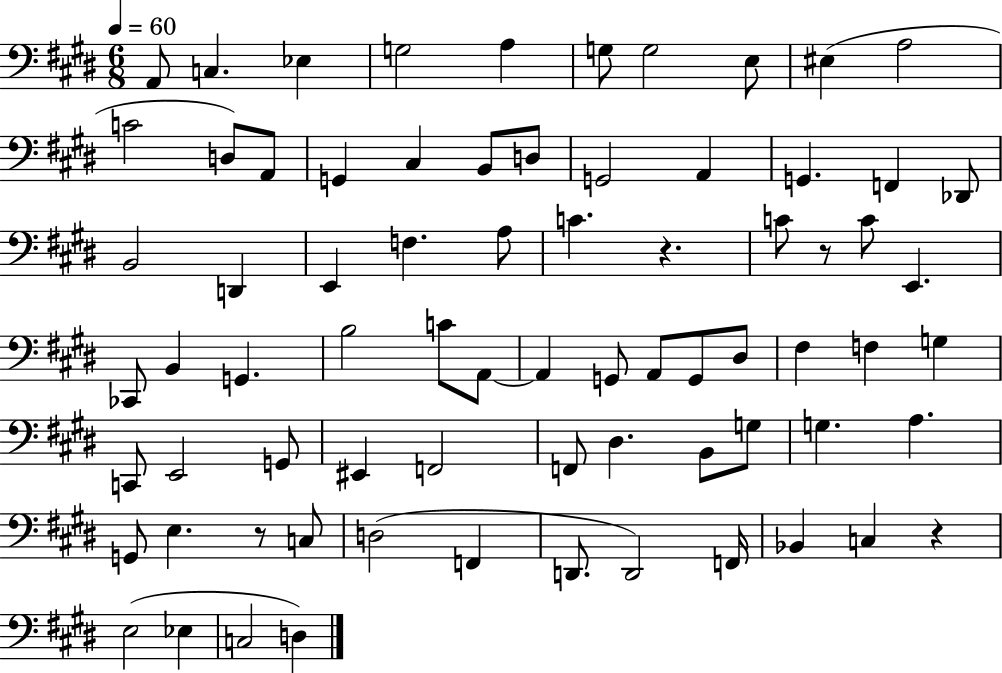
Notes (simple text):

A2/e C3/q. Eb3/q G3/h A3/q G3/e G3/h E3/e E#3/q A3/h C4/h D3/e A2/e G2/q C#3/q B2/e D3/e G2/h A2/q G2/q. F2/q Db2/e B2/h D2/q E2/q F3/q. A3/e C4/q. R/q. C4/e R/e C4/e E2/q. Cb2/e B2/q G2/q. B3/h C4/e A2/e A2/q G2/e A2/e G2/e D#3/e F#3/q F3/q G3/q C2/e E2/h G2/e E#2/q F2/h F2/e D#3/q. B2/e G3/e G3/q. A3/q. G2/e E3/q. R/e C3/e D3/h F2/q D2/e. D2/h F2/s Bb2/q C3/q R/q E3/h Eb3/q C3/h D3/q